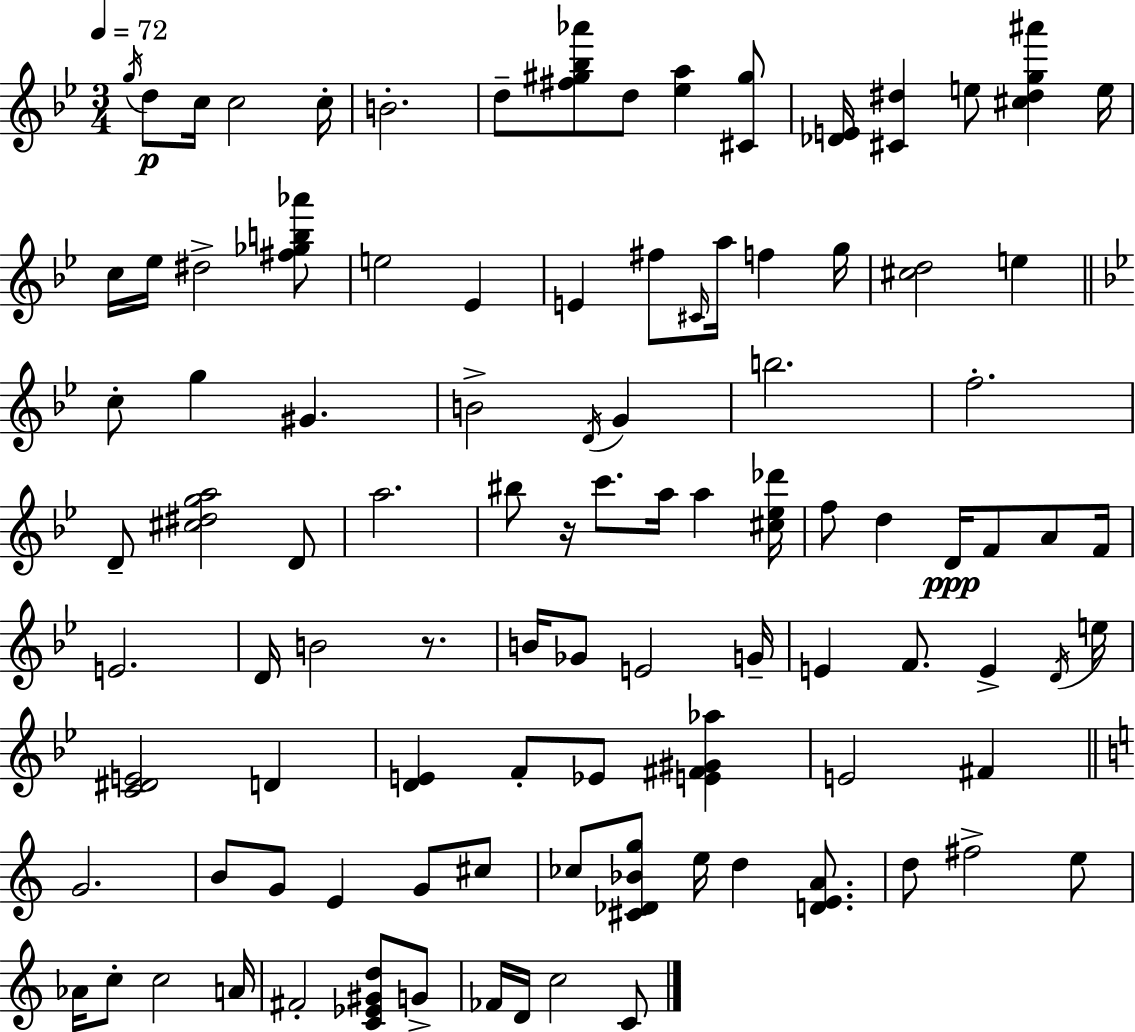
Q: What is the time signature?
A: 3/4